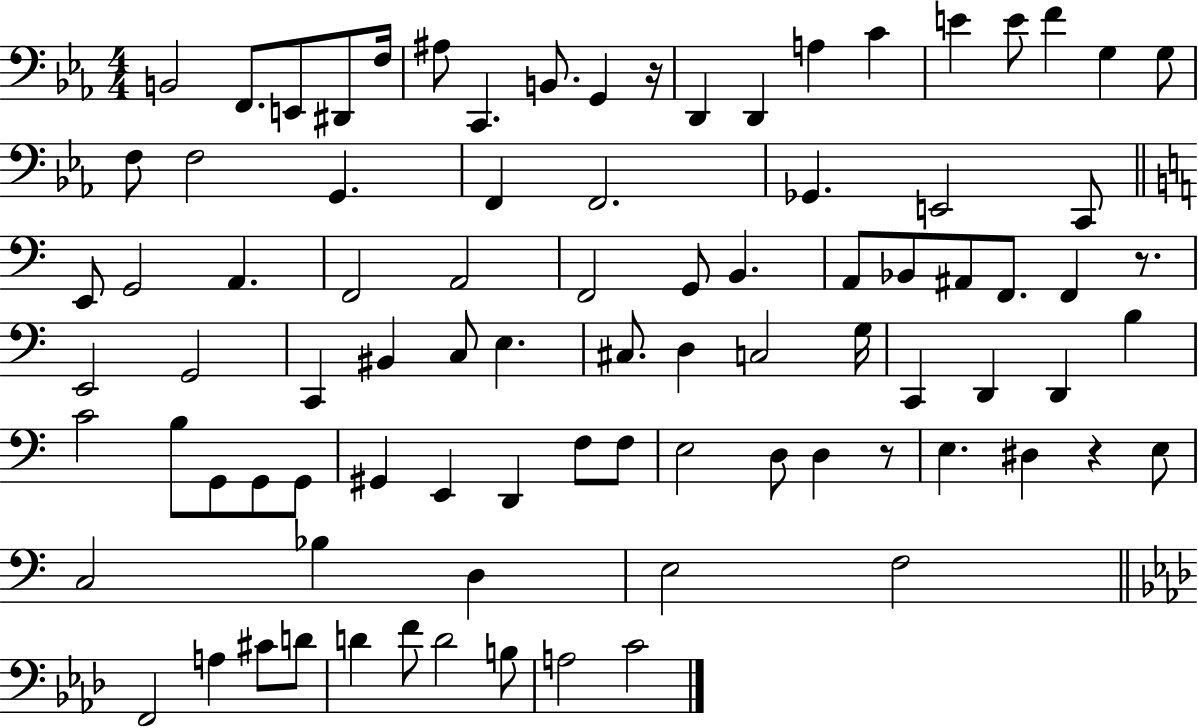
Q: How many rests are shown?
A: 4